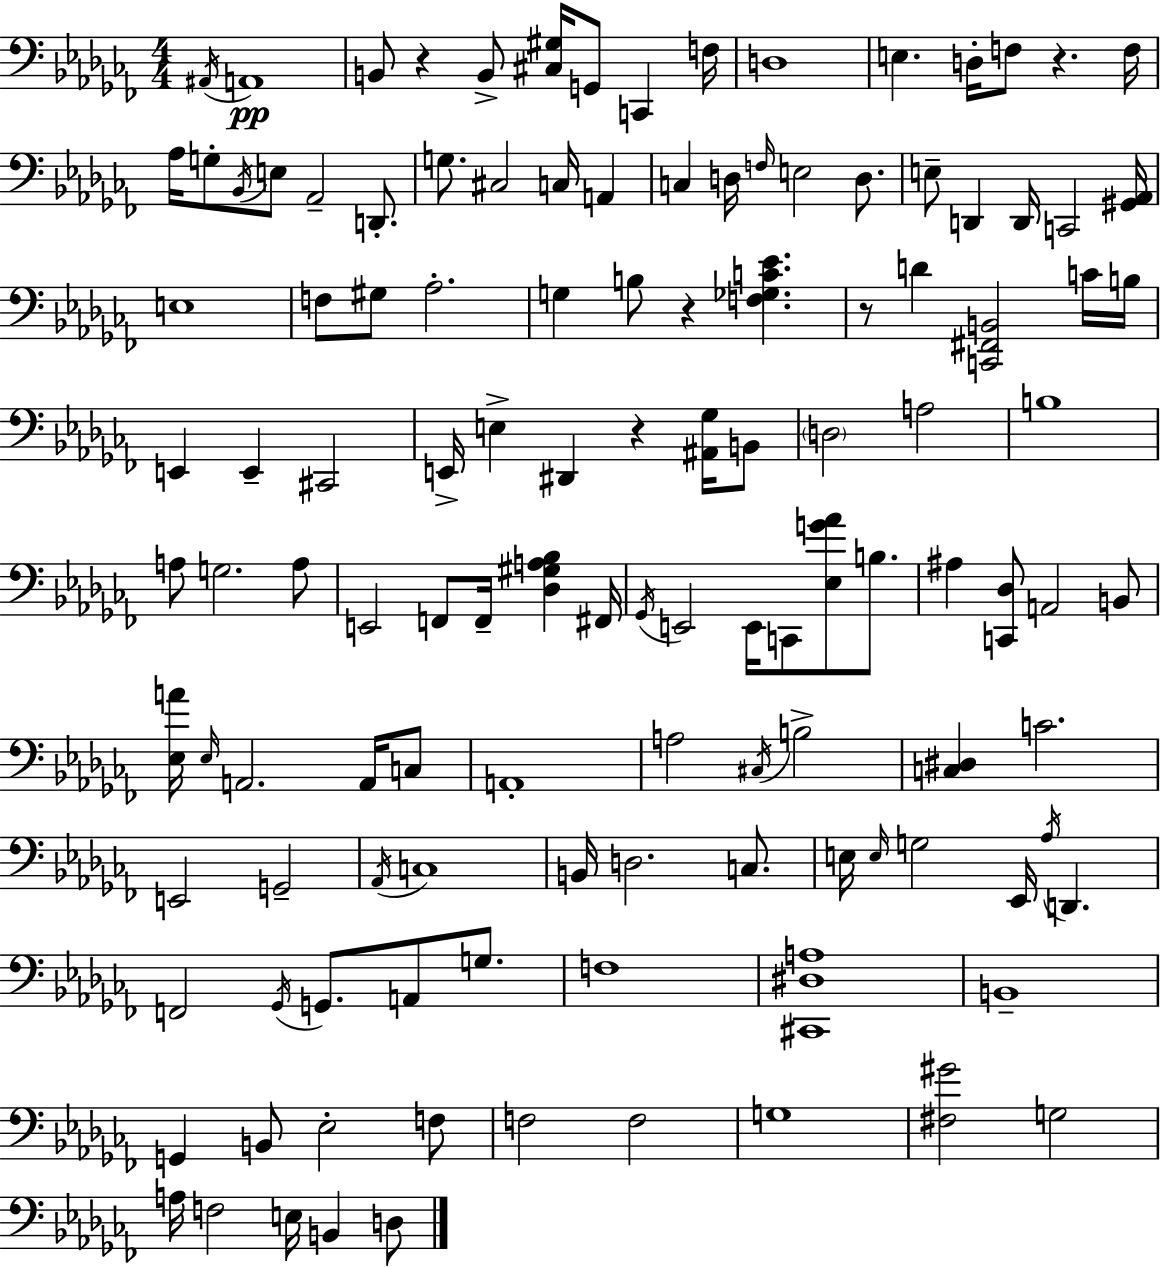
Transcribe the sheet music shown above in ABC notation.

X:1
T:
M:4/4
L:1/8
K:Abm clef=bass
{/^A,,/2} !pp!=A,,8 | =B,, z2 !accent!=B,, [^C,^G,]/2 =G,, =C,,2 =F,/2 | =D,8 | =E,3 .=D,/2 =F, z3 =F,/2 |
A,/2 .=G, {/B,,/2} =E, !tenuto!A,,4 .=D,,3/2 | =G,3/2 ^C,4 =C,/2 =A,,2 | =C,2 =D,/2 {=F,/2} =E,4 =D,3/2 | !tenuto!=E, =D,,2 =D,,/2 =C,,4 [^G,,A,,]/2 |
=E,8 | =F, ^G, .A,6 | =G,2 =B, z2 [=F,_G,=CE]3 | z =D2 [=C,,^F,,=B,,]4 =C/2 =B,/2 |
=E,,2 !tenuto!=E,,2 ^C,,4 | !accent!=E,,/2 !accent!=E,2 ^D,,2 z2 [^A,,G,]/2 =B,, | =D,4 =A,4 | =B,8 |
=A, =G,6 =A, | =E,,4 =F,, !tenuto!=F,,/2 [D,^G,=A,B,]2 ^F,,/2 | {/G,,/2} =E,,4 =E,,/2 =C,, [_E,=GA] =B,3/2 | ^A,2 [=C,,D,] =A,,4 =B,, |
[E,=A]/2 {E,/2} =A,,6 =A,,/2 =C, | .=A,,8 | =A,4 {/^C,/2} !accent!=B,4 | [=C,^D,]2 =C6 |
=E,,4 !tenuto!=G,,4 | {/A,,/2} =C,8 | =B,,/2 =D,6 =C,3/2 | =E,/2 {=E,/2} =G,4 _E,,/2 {/A,/2} =D,,3 |
=F,,4 {/G,,/2} =G,,3/2 =A,, =G,3/2 | =F,8 | [^C,,^D,=A,]8 | !tenuto!=B,,8 |
=G,,2 =B,, .E,4 =F, | =F,4 =F,4 | =G,8 | [^F,^G]4 =G,4 |
=A,/2 =F,4 =E,/2 =B,,2 =D, |]